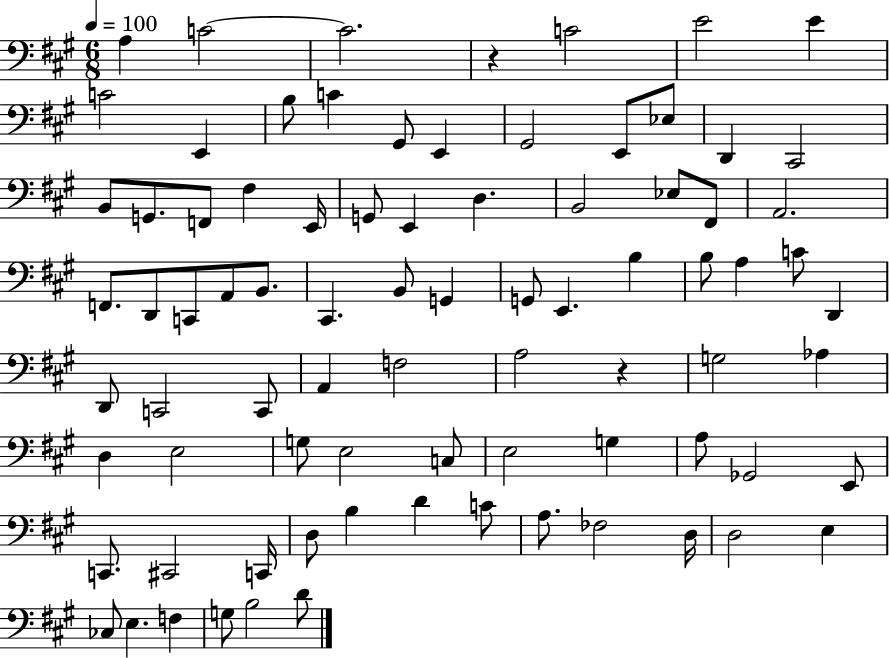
X:1
T:
M:6/8
L:1/8
Q:1/4=100
K:A clef=bass
A,2 =C4- | =C6 | z2 =C4 | E4 E2 |
=C4 E,,2 | B, =C2 G,, E,,2 | G,,4 E,, _E, | D,,2 C,,4 |
B,, =G,,3/2 =F,, ^F,2 E,,/2 | =G,, E,,2 D,3 | B,,4 _E, F,, | A,,6 |
=F,,3/2 D,, =C,, A,, B,,3/2 | C,,3 B,, =G,,2 | =G,, E,,3 B,2 | B, A,2 =C D,,2 |
D,, =C,,4 =C,, | A,,2 =F,4 | A,4 z2 | =G,4 _A,2 |
D,2 E,4 | =G, E,4 =C, | E,4 =G,2 | A, _G,,4 E,, |
=C,,3/2 ^C,,4 =C,,/2 | D, B,2 D2 =C | A,3/2 _F,4 D,/2 | D,4 E,2 |
_C, E,3 =F,2 | =G, B,4 D |]